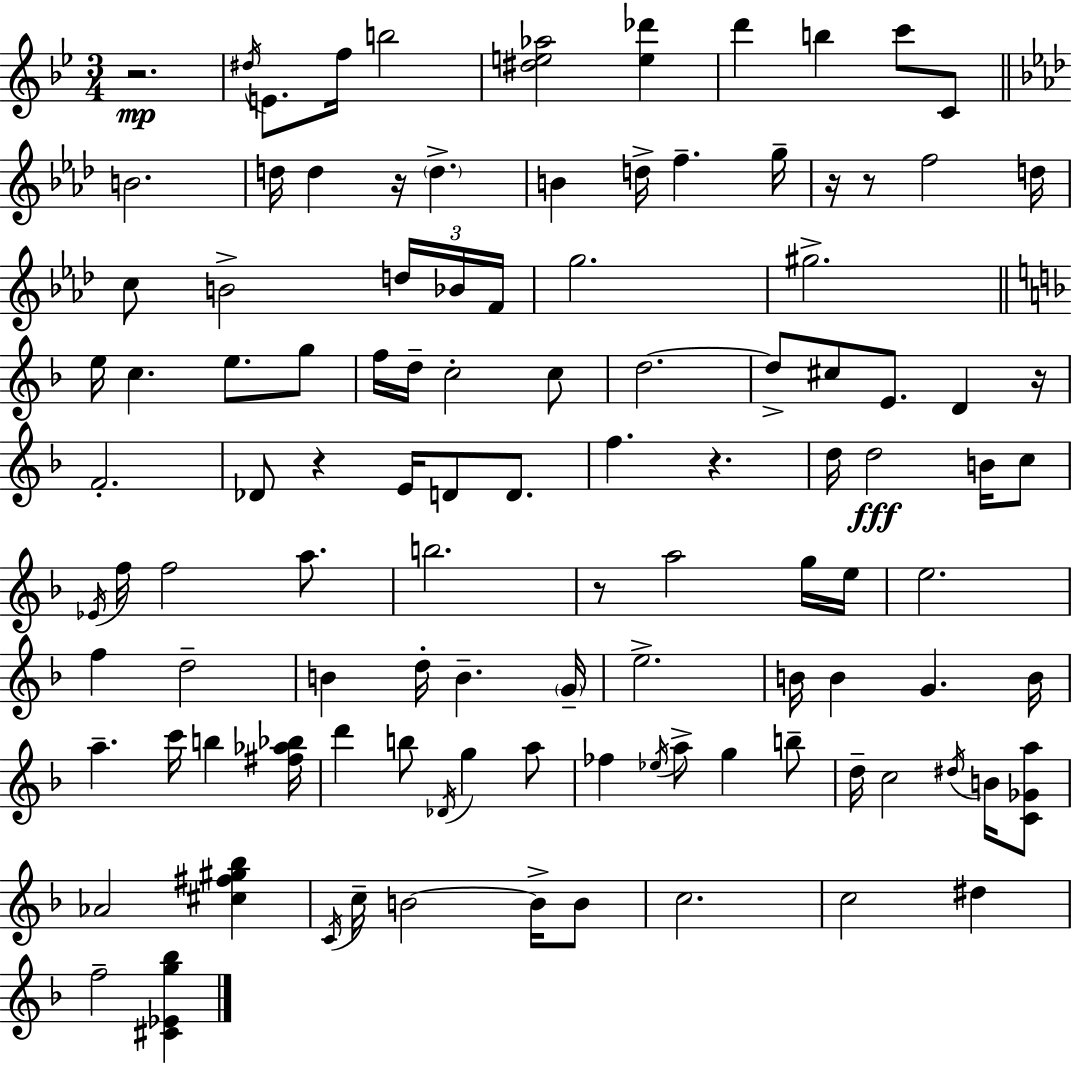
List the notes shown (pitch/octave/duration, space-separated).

R/h. {D#5/s} E4/e. F5/s B5/h [D#5,E5,Ab5]/h [E5,Db6]/q D6/q B5/q C6/e C4/e B4/h. D5/s D5/q R/s D5/q. B4/q D5/s F5/q. G5/s R/s R/e F5/h D5/s C5/e B4/h 3(D5/s Bb4/s F4/s) G5/h. G#5/h. E5/s C5/q. E5/e. G5/e F5/s D5/s C5/h C5/e D5/h. D5/e C#5/e E4/e. D4/q R/s F4/h. Db4/e R/q E4/s D4/e D4/e. F5/q. R/q. D5/s D5/h B4/s C5/e {Eb4/s} F5/s F5/h A5/e. B5/h. R/e A5/h G5/s E5/s E5/h. F5/q D5/h B4/q D5/s B4/q. G4/s E5/h. B4/s B4/q G4/q. B4/s A5/q. C6/s B5/q [F#5,Ab5,Bb5]/s D6/q B5/e {Db4/s} G5/q A5/e Fb5/q {Eb5/s} A5/e G5/q B5/e D5/s C5/h {D#5/s} B4/s [C4,Gb4,A5]/e Ab4/h [C#5,F#5,G#5,Bb5]/q {C4/s} C5/s B4/h B4/s B4/e C5/h. C5/h D#5/q F5/h [C#4,Eb4,G5,Bb5]/q